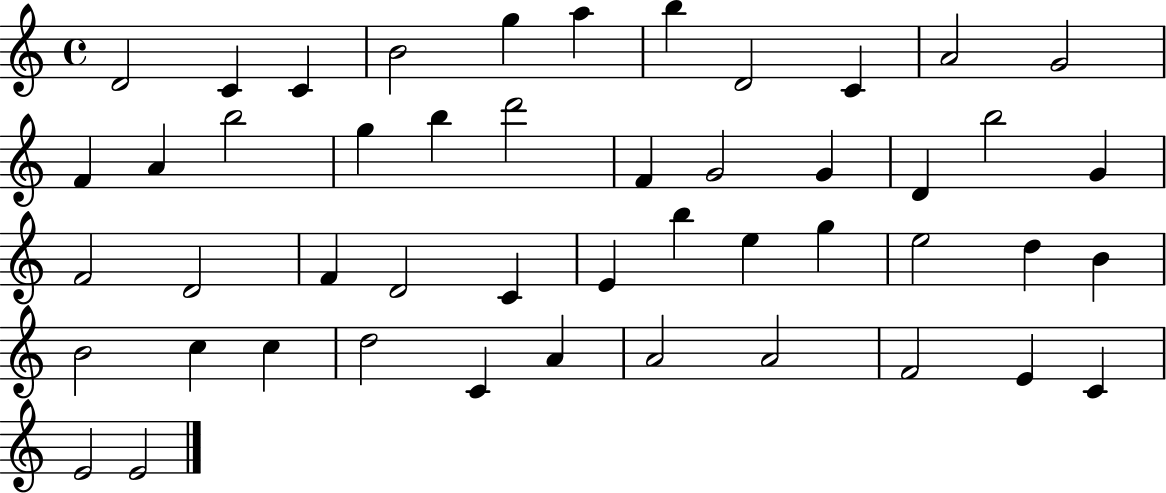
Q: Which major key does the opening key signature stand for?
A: C major